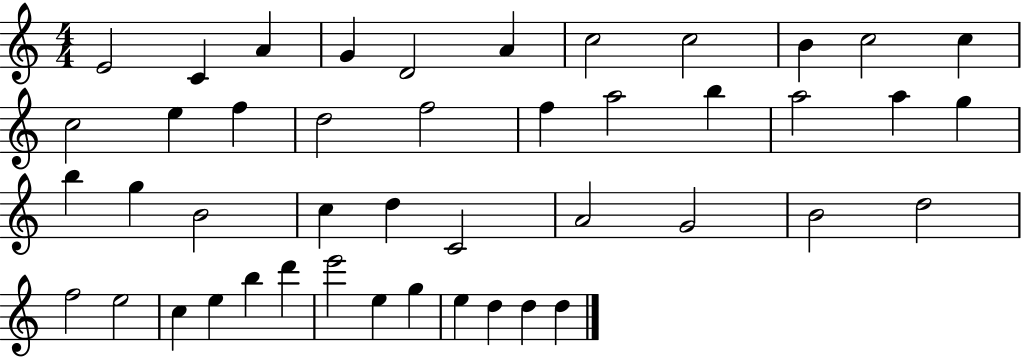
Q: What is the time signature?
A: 4/4